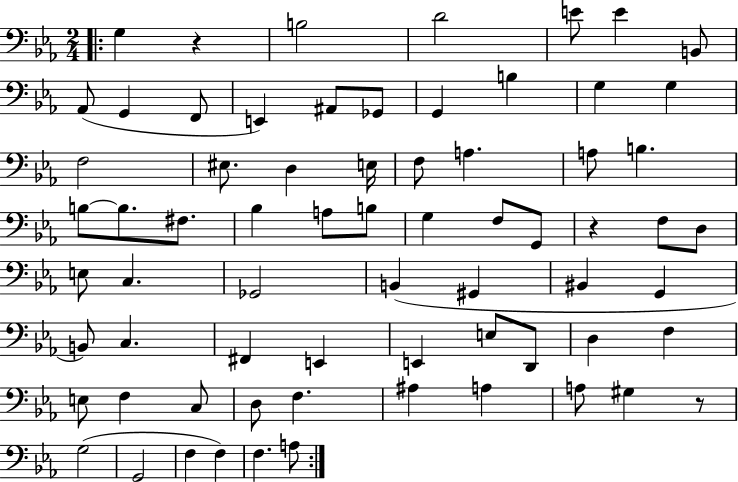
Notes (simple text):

G3/q R/q B3/h D4/h E4/e E4/q B2/e Ab2/e G2/q F2/e E2/q A#2/e Gb2/e G2/q B3/q G3/q G3/q F3/h E#3/e. D3/q E3/s F3/e A3/q. A3/e B3/q. B3/e B3/e. F#3/e. Bb3/q A3/e B3/e G3/q F3/e G2/e R/q F3/e D3/e E3/e C3/q. Gb2/h B2/q G#2/q B#2/q G2/q B2/e C3/q. F#2/q E2/q E2/q E3/e D2/e D3/q F3/q E3/e F3/q C3/e D3/e F3/q. A#3/q A3/q A3/e G#3/q R/e G3/h G2/h F3/q F3/q F3/q. A3/e